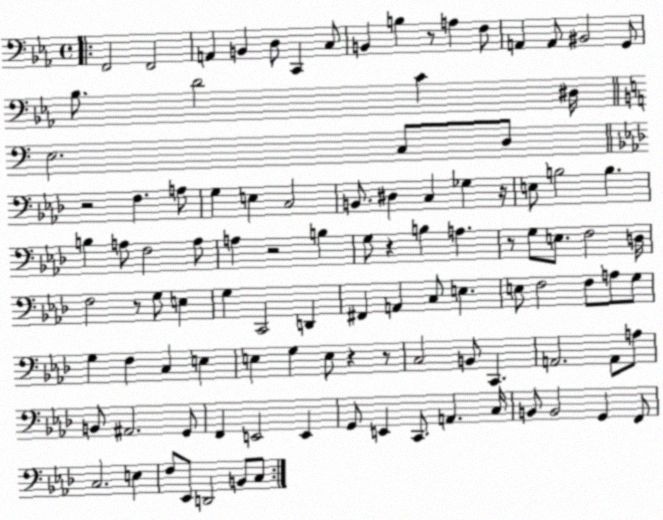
X:1
T:
M:C
L:1/8
K:Eb clef=bass
|: F,,4 F,,4 | =A,,2 =B,,2 D, C,,2 C, | =B,,2 =B,2 z =A,2 F, | =A,,2 =A,, ^B,,4 G,, |
B,3/2 D4 C2 ^D,/2 ||
K:C clef=bass
E,6 C, D, ||
K:Fm clef=bass
z4 F,3 =A, | G,2 =E,2 C,4 | =B,,3/2 ^D,2 C,2 _G,2 z/2 | =E, =B,4 =B,3 |
=B,2 =A, F,4 =A, | =A,2 z4 =B,2 | G, z2 =B,2 =A,3 | z G, =E,3/2 F,4 =D,/2 |
F,4 z G, =E,2 | G,2 C,,4 =D,,2 | ^F,,2 =A,,2 C, =E,3 | =E, F,4 F, =A, G, |
G,2 F,2 C,2 =E,2 | =E,2 G,2 =E, z2 z | C,4 =B,, C,,3 | =A,,6 =A,, =A, |
=B,, ^A,,6 G,, | F,,2 =E,,4 =E,,2 | G,, =E,,2 C,,3/2 =A,,3 C,/2 | =B,, =B,,4 G,,2 F,, |
C,6 =E,2 | F, E,, =D,,4 =B,, C, :|